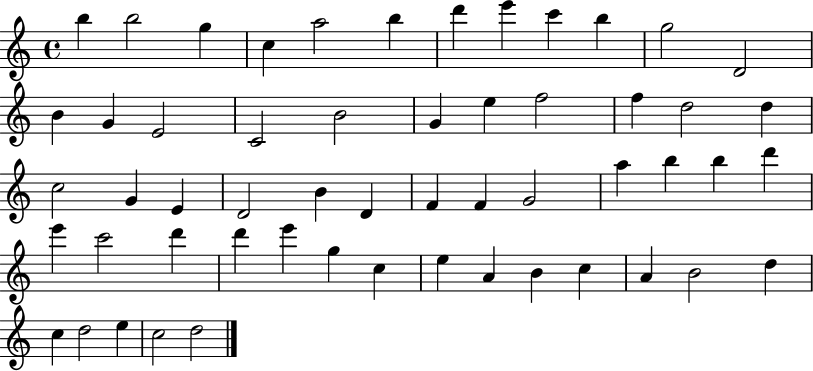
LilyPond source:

{
  \clef treble
  \time 4/4
  \defaultTimeSignature
  \key c \major
  b''4 b''2 g''4 | c''4 a''2 b''4 | d'''4 e'''4 c'''4 b''4 | g''2 d'2 | \break b'4 g'4 e'2 | c'2 b'2 | g'4 e''4 f''2 | f''4 d''2 d''4 | \break c''2 g'4 e'4 | d'2 b'4 d'4 | f'4 f'4 g'2 | a''4 b''4 b''4 d'''4 | \break e'''4 c'''2 d'''4 | d'''4 e'''4 g''4 c''4 | e''4 a'4 b'4 c''4 | a'4 b'2 d''4 | \break c''4 d''2 e''4 | c''2 d''2 | \bar "|."
}